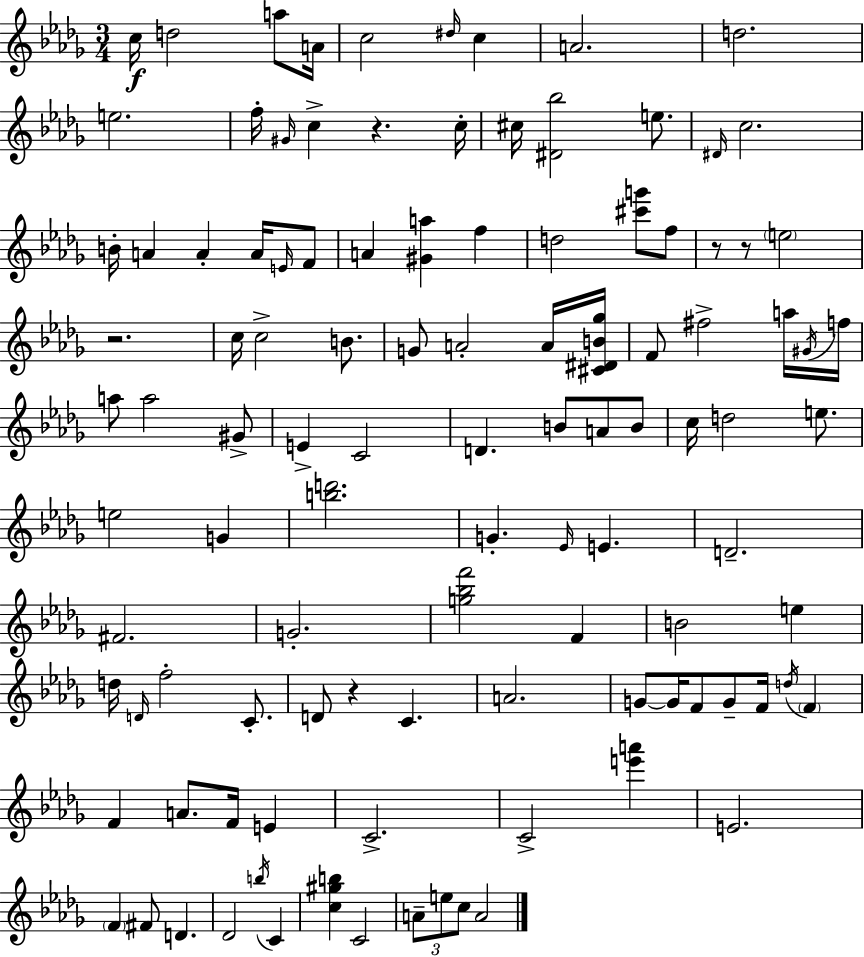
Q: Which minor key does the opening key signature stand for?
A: Bb minor